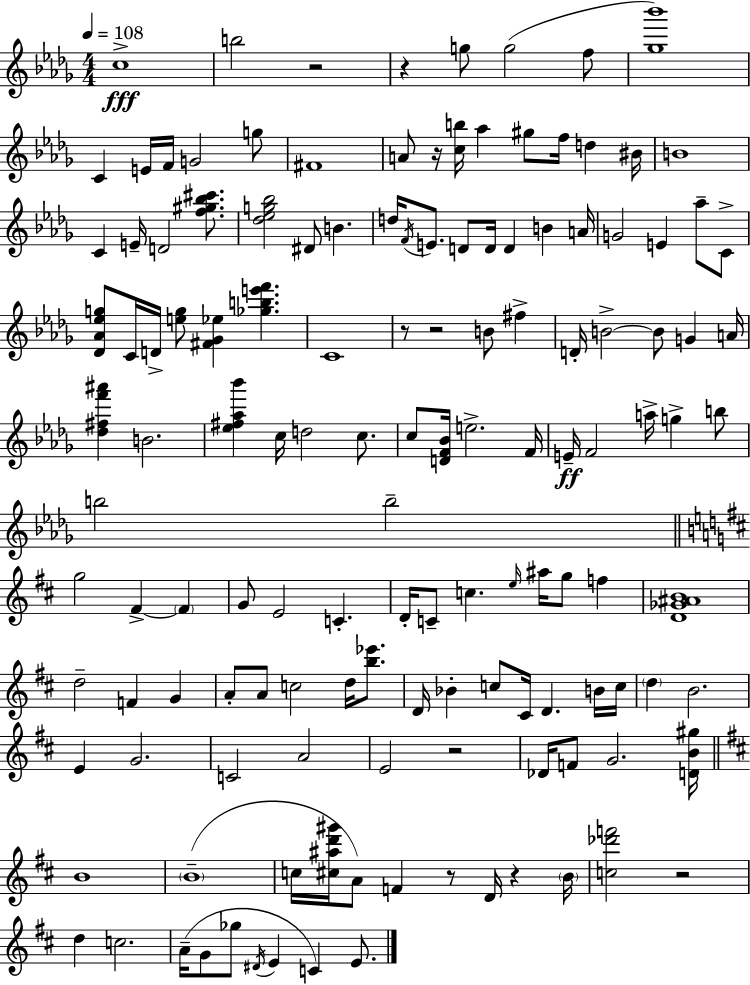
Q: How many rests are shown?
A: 9